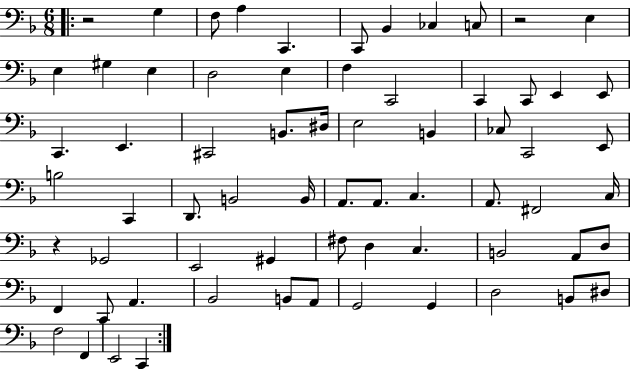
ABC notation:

X:1
T:
M:6/8
L:1/8
K:F clef=bass
|: z4 G,2 | F, A,2 C,,3 | C,, B,,2 _C,2 =C, | z4 E,2 |
E,2 ^G,2 E,2 | D,4 E,2 | F,2 C,,4 | C,,2 C,, E,,2 E,, |
C,,3 E,,3 | ^C,,4 =B,,3/2 ^D,/2 | E,4 =B,,2 | _C, =C,,4 E,, |
=B,4 C,,2 | D,,3/2 =B,,4 =B,,/2 | A,,3/2 A,,3/2 C,3 | A,,3/2 ^F,,4 C,/2 |
z2 _G,,4 | E,,4 ^G,,2 | ^F, D,2 C,3 | =B,,4 A,, D, |
F,,2 C,, A,,3 | B,,4 =B,, A,, | G,,4 G,,2 | D,4 =B,, ^D, |
F,4 F,,2 | E,,4 C,,2 :|